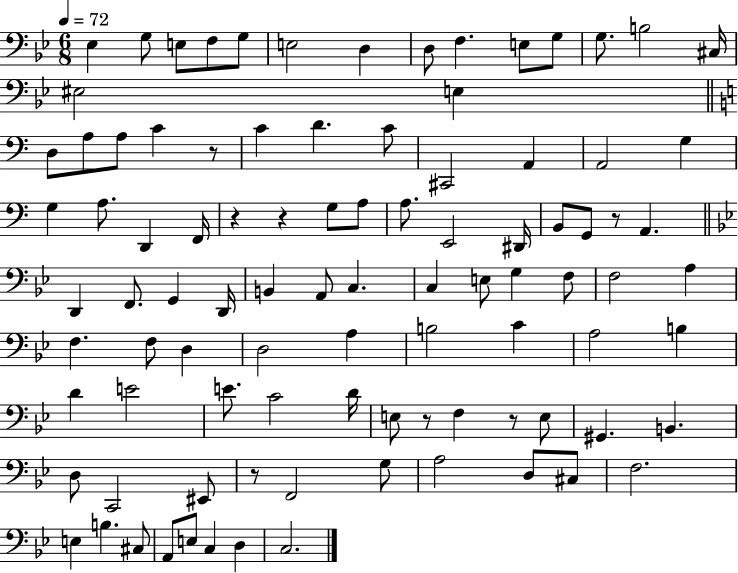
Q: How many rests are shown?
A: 7